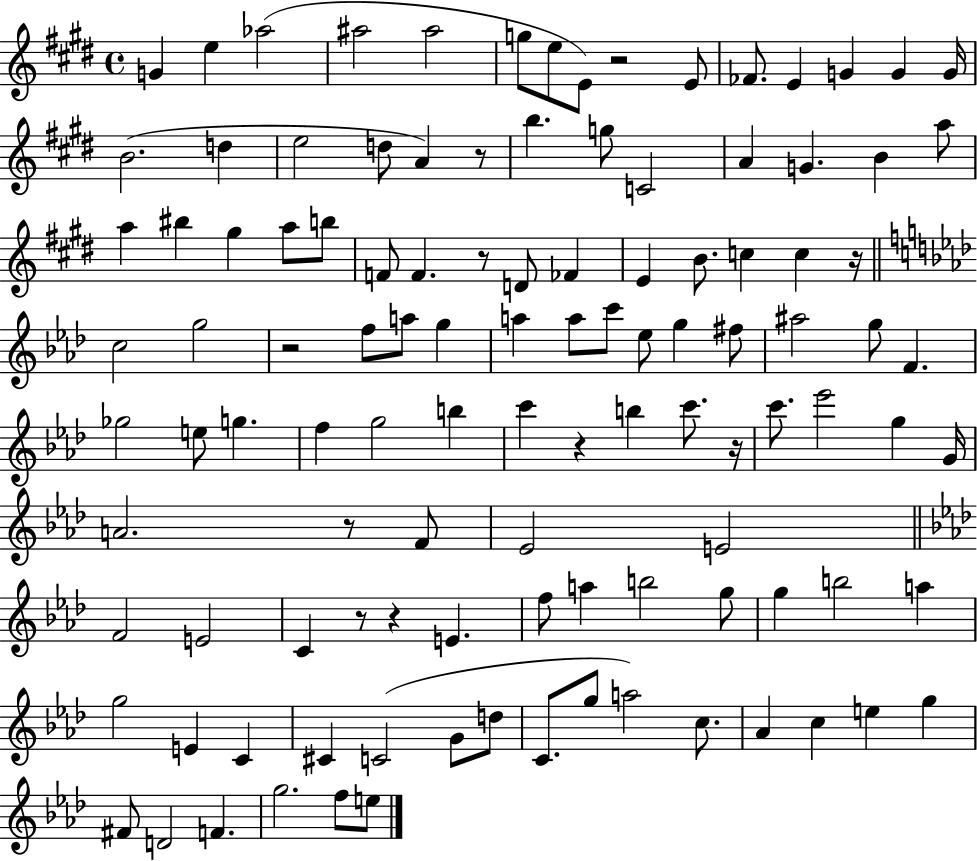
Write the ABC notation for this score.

X:1
T:
M:C
L:1/8
K:E
=G2 e2 (_a4 | ^a4 ^a4 | =g e E) z4 E | _F3/2 E2 =G2 =G2 =G/2 |
(B6 =d2 | e4 =d A2) z | b3 =g =C4 | A2 =G3 B2 a |
a2 ^b2 g2 a =b | =F =F3 z =D _F2 | E2 B3/2 =c2 =c2 z/2 ||
K:Fm
c4 g4 | z4 f =a g2 | =a2 =a c' e g2 ^f | ^a4 g F3 |
_g4 =e =g3 | f2 g4 =b2 | c'2 z2 =b2 c'3/2 z/2 | c'3/2 e'4 g2 G/2 |
=A6 z F | E4 =E4 ||
K:Fm
F4 =E4 | C2 z z2 =E3 | f =a2 =b4 g | g2 =b4 =a2 |
g4 =E2 C2 | ^C2 (=C4 G =d | C3/2 g =a4) c3/2 | A2 c2 =e2 g2 |
^F =D4 =F3 | g6 f =e |]